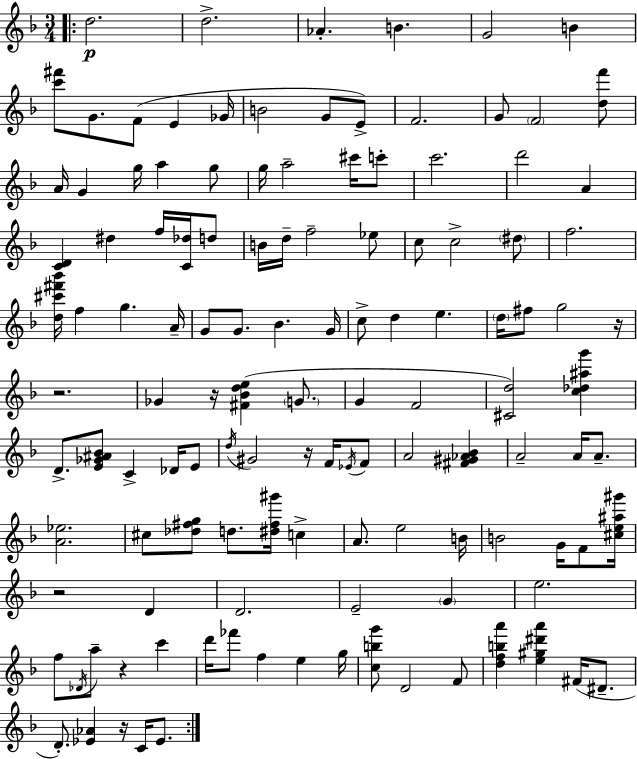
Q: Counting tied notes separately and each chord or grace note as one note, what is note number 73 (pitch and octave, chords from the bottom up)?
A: Eb4